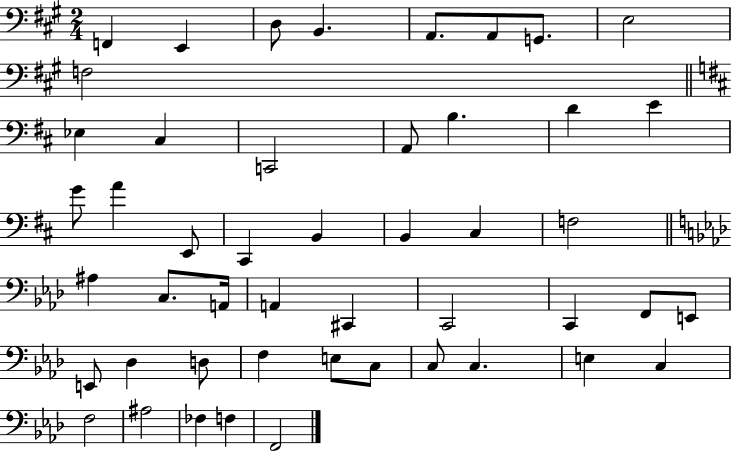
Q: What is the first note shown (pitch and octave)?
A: F2